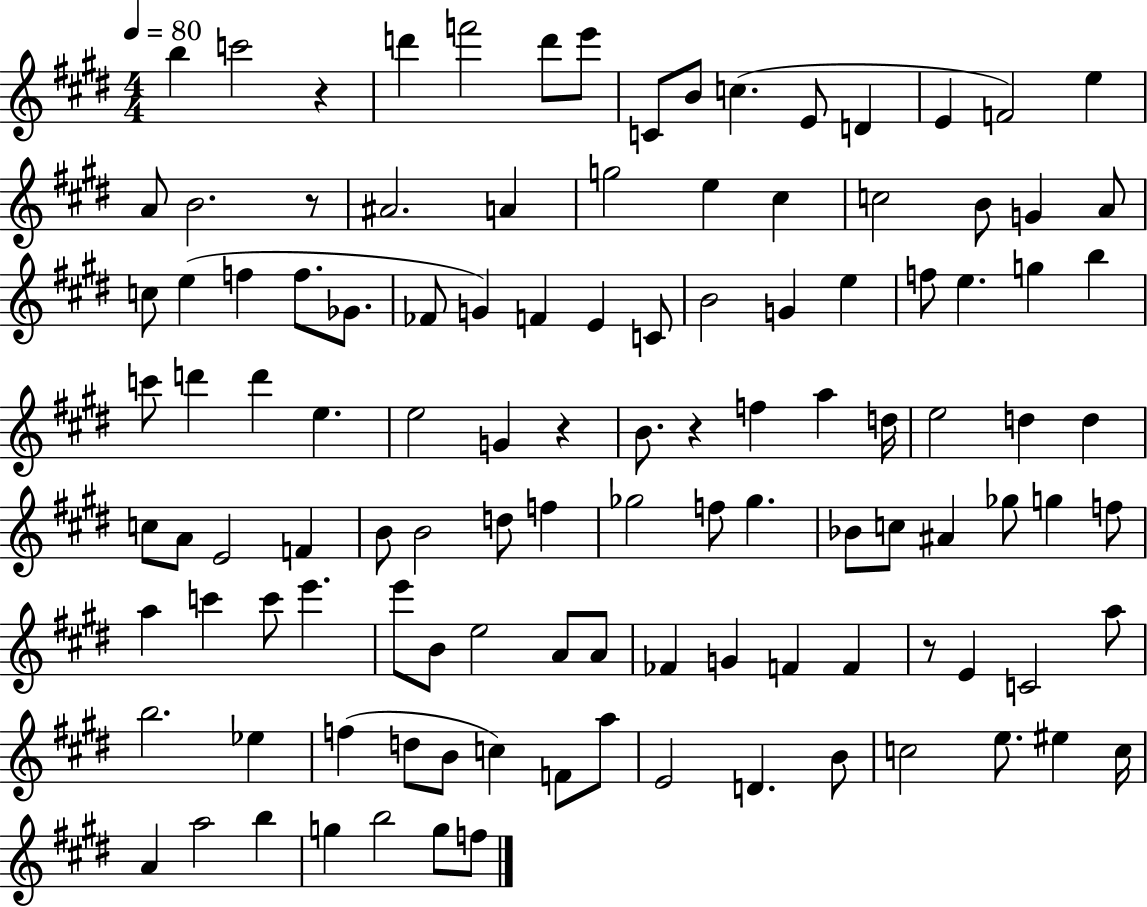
{
  \clef treble
  \numericTimeSignature
  \time 4/4
  \key e \major
  \tempo 4 = 80
  b''4 c'''2 r4 | d'''4 f'''2 d'''8 e'''8 | c'8 b'8 c''4.( e'8 d'4 | e'4 f'2) e''4 | \break a'8 b'2. r8 | ais'2. a'4 | g''2 e''4 cis''4 | c''2 b'8 g'4 a'8 | \break c''8 e''4( f''4 f''8. ges'8. | fes'8 g'4) f'4 e'4 c'8 | b'2 g'4 e''4 | f''8 e''4. g''4 b''4 | \break c'''8 d'''4 d'''4 e''4. | e''2 g'4 r4 | b'8. r4 f''4 a''4 d''16 | e''2 d''4 d''4 | \break c''8 a'8 e'2 f'4 | b'8 b'2 d''8 f''4 | ges''2 f''8 ges''4. | bes'8 c''8 ais'4 ges''8 g''4 f''8 | \break a''4 c'''4 c'''8 e'''4. | e'''8 b'8 e''2 a'8 a'8 | fes'4 g'4 f'4 f'4 | r8 e'4 c'2 a''8 | \break b''2. ees''4 | f''4( d''8 b'8 c''4) f'8 a''8 | e'2 d'4. b'8 | c''2 e''8. eis''4 c''16 | \break a'4 a''2 b''4 | g''4 b''2 g''8 f''8 | \bar "|."
}